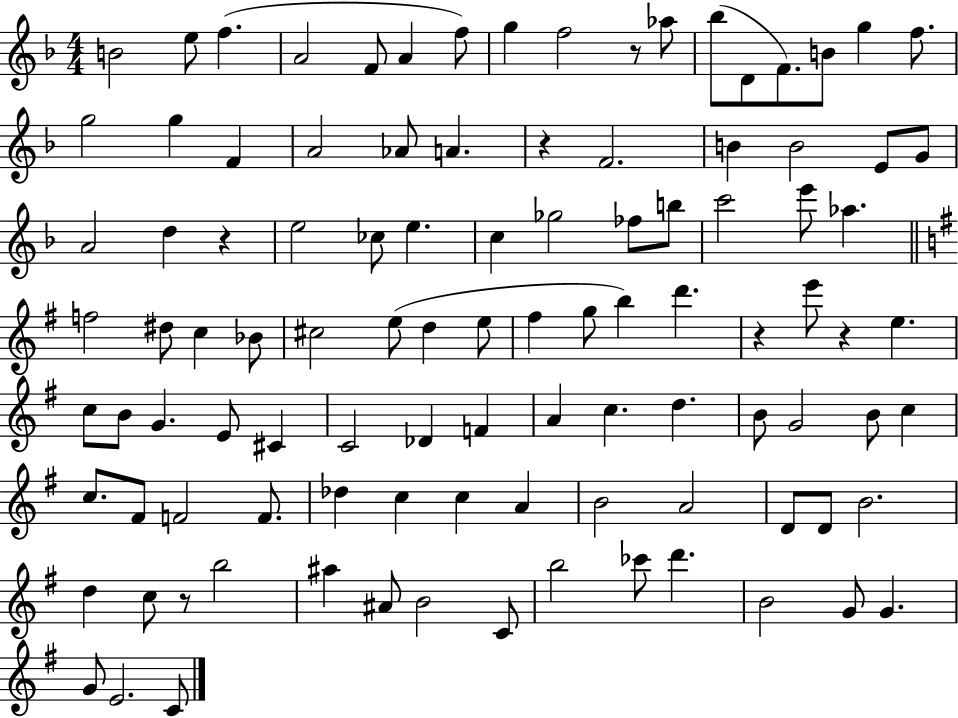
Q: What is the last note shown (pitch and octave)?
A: C4